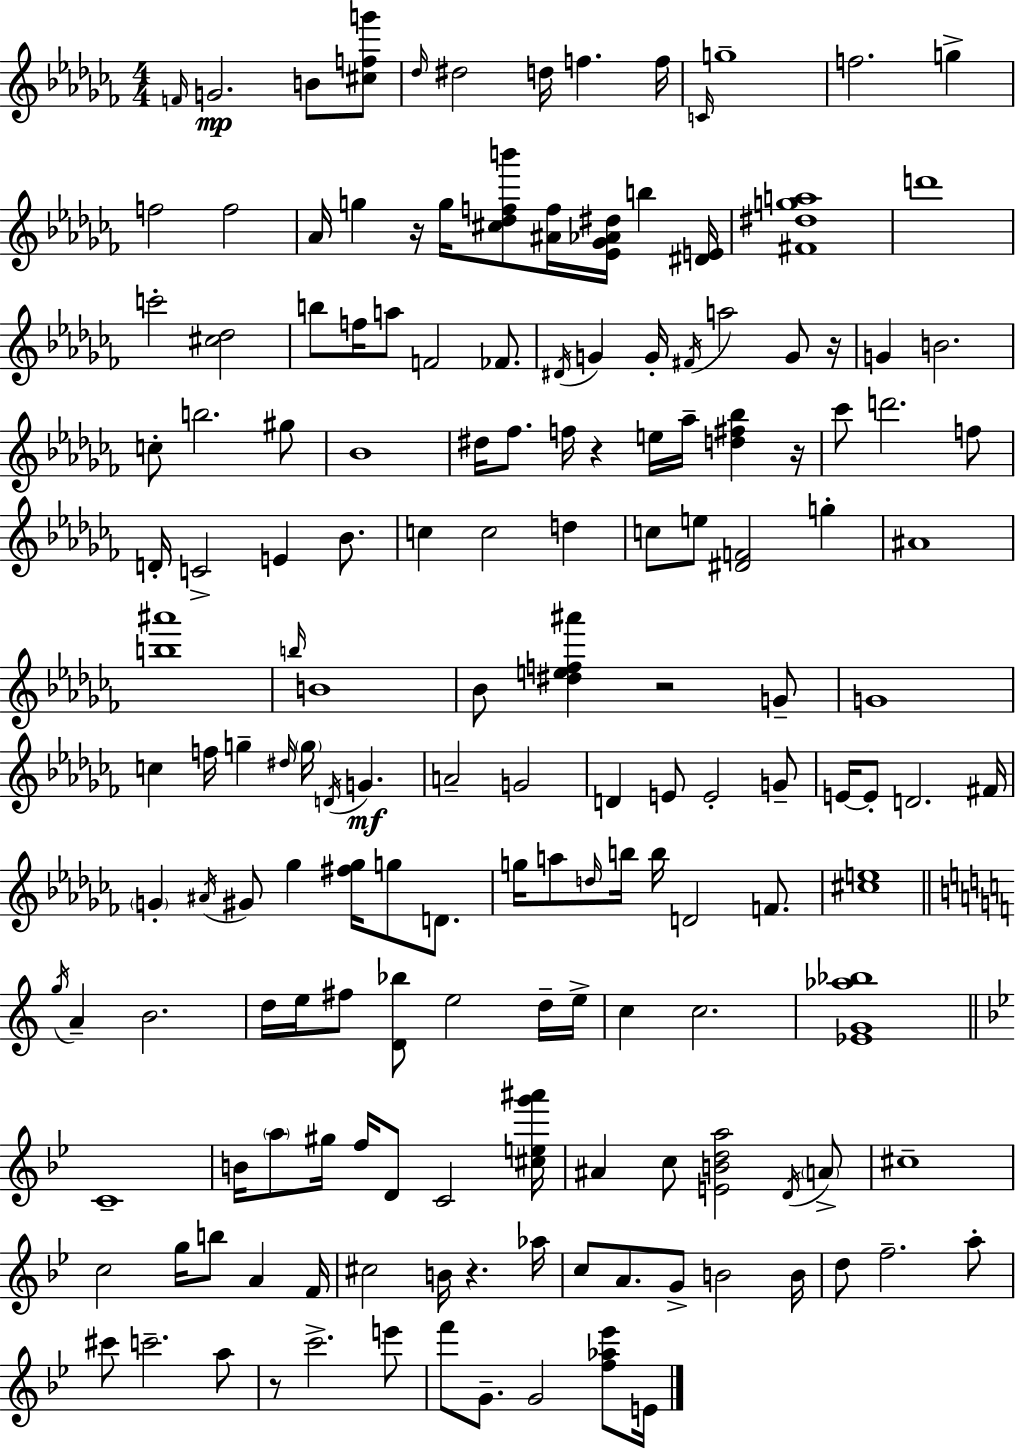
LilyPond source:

{
  \clef treble
  \numericTimeSignature
  \time 4/4
  \key aes \minor
  \grace { f'16 }\mp g'2. b'8 <cis'' f'' g'''>8 | \grace { des''16 } dis''2 d''16 f''4. f''16 | \grace { c'16 } g''1-- | f''2. g''4-> | \break f''2 f''2 | aes'16 g''4 r16 g''16 <cis'' des'' f'' b'''>8 <ais' f''>16 <ees' ges' aes' dis''>16 b''4 <dis' e'>16 | <fis' dis'' g'' a''>1 | d'''1 | \break c'''2-. <cis'' des''>2 | b''8 f''16 a''8 f'2 fes'8. | \acciaccatura { dis'16 } g'4 g'16-. \acciaccatura { fis'16 } a''2 g'8 r16 | g'4 b'2. | \break c''8-. b''2. gis''8 | bes'1 | dis''16 fes''8. f''16 r4 e''16 aes''16-- <d'' fis'' bes''>4 r16 | ces'''8 d'''2. f''8 | \break d'16-. c'2-> e'4 bes'8. | c''4 c''2 d''4 | c''8 e''8 <dis' f'>2 g''4-. | ais'1 | \break <b'' ais'''>1 | \grace { b''16 } b'1 | bes'8 <dis'' e'' f'' ais'''>4 r2 g'8-- | g'1 | \break c''4 f''16 g''4-- \grace { dis''16 } \parenthesize g''16 \acciaccatura { d'16 }\mf g'4. | a'2-- g'2 | d'4 e'8 e'2-. g'8-- | e'16~ e'8-. d'2. fis'16 | \break \parenthesize g'4-. \acciaccatura { ais'16 } gis'8 ges''4 <fis'' ges''>16 g''8 d'8. | g''16 a''8 \grace { d''16 } b''16 b''16 d'2 f'8. | <cis'' e''>1 | \bar "||" \break \key c \major \acciaccatura { g''16 } a'4-- b'2. | d''16 e''16 fis''8 <d' bes''>8 e''2 d''16-- e''16-> | c''4 c''2. | <ees' g' aes'' bes''>1 | \break \bar "||" \break \key bes \major c'1-- | b'16 \parenthesize a''8 gis''16 f''16 d'8 c'2 <cis'' e'' g''' ais'''>16 | ais'4 c''8 <e' b' d'' a''>2 \acciaccatura { d'16 } \parenthesize a'8-> | cis''1-- | \break c''2 g''16 b''8 a'4 f'16 | cis''2 b'16 r4. aes''16 | c''8 a'8. g'8-> b'2 b'16 | d''8 f''2.-- a''8-. | \break cis'''8 c'''2.-- a''8 | r8 c'''2.-> e'''8 | f'''8 g'8.-- g'2 <f'' aes'' ees'''>8 e'16 | \bar "|."
}